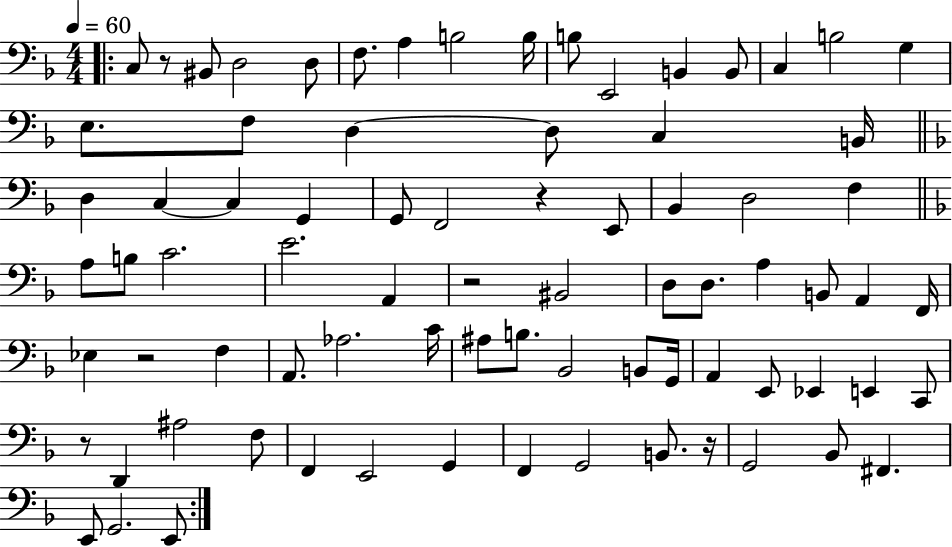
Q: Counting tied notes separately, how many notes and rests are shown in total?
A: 79